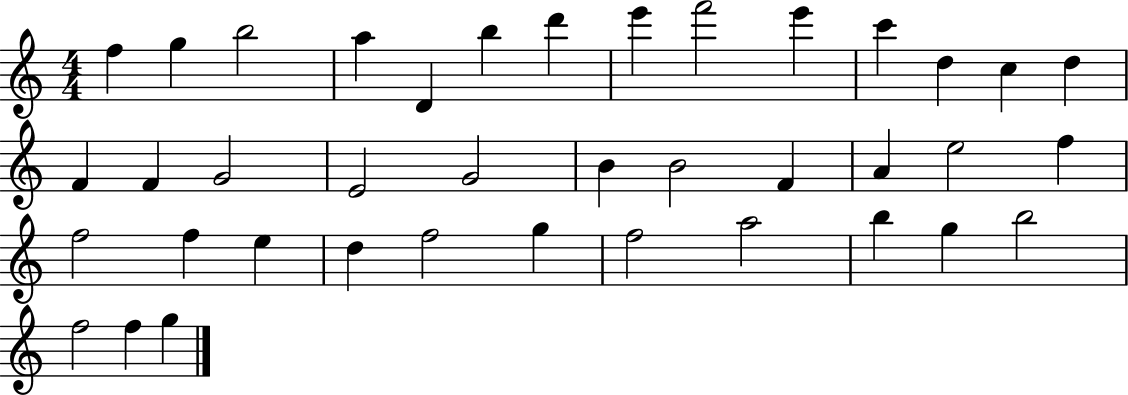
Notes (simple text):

F5/q G5/q B5/h A5/q D4/q B5/q D6/q E6/q F6/h E6/q C6/q D5/q C5/q D5/q F4/q F4/q G4/h E4/h G4/h B4/q B4/h F4/q A4/q E5/h F5/q F5/h F5/q E5/q D5/q F5/h G5/q F5/h A5/h B5/q G5/q B5/h F5/h F5/q G5/q